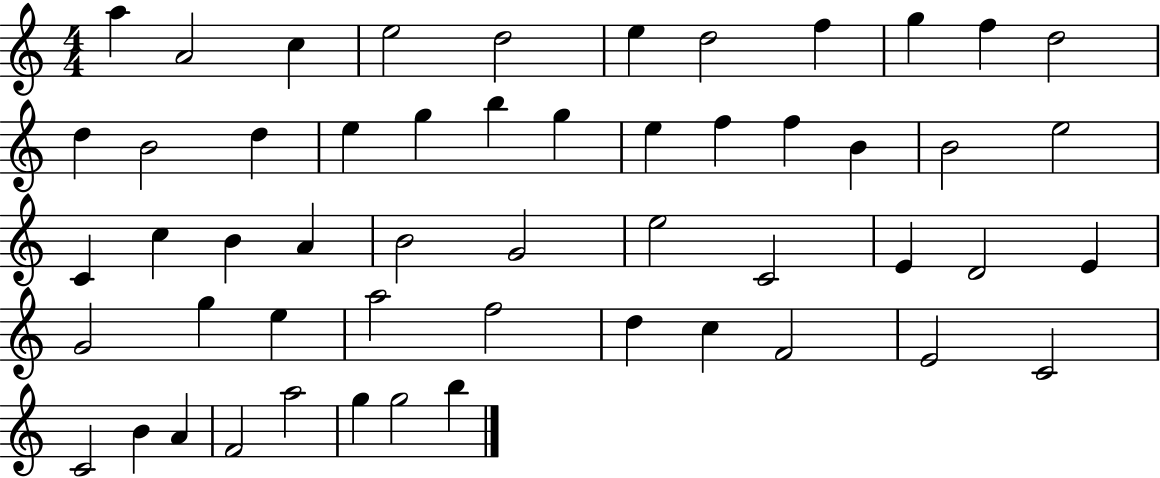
{
  \clef treble
  \numericTimeSignature
  \time 4/4
  \key c \major
  a''4 a'2 c''4 | e''2 d''2 | e''4 d''2 f''4 | g''4 f''4 d''2 | \break d''4 b'2 d''4 | e''4 g''4 b''4 g''4 | e''4 f''4 f''4 b'4 | b'2 e''2 | \break c'4 c''4 b'4 a'4 | b'2 g'2 | e''2 c'2 | e'4 d'2 e'4 | \break g'2 g''4 e''4 | a''2 f''2 | d''4 c''4 f'2 | e'2 c'2 | \break c'2 b'4 a'4 | f'2 a''2 | g''4 g''2 b''4 | \bar "|."
}